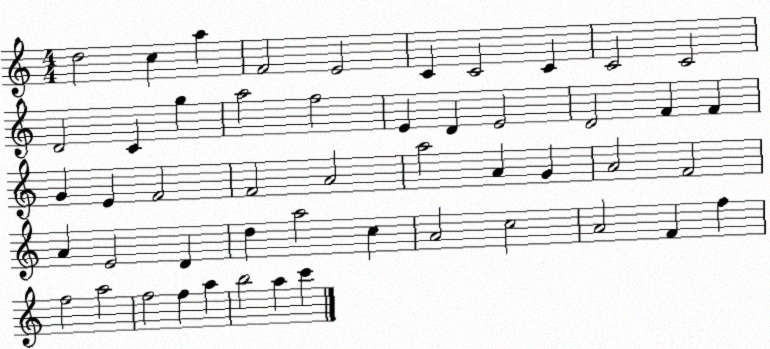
X:1
T:
M:4/4
L:1/8
K:C
d4 c2 a2 | F4 E4 | C2 C4 C2 | C4 C4 |
D4 C2 g2 | a4 f4 | E2 D2 E4 | D4 F2 F2 |
G2 E2 F4 | F4 A4 | a4 A2 G2 | A4 F4 |
A2 E4 D2 | d2 a4 c2 | A4 c4 | A4 F2 f2 |
f4 a4 | f4 f2 a2 | b4 a2 c'2 |]